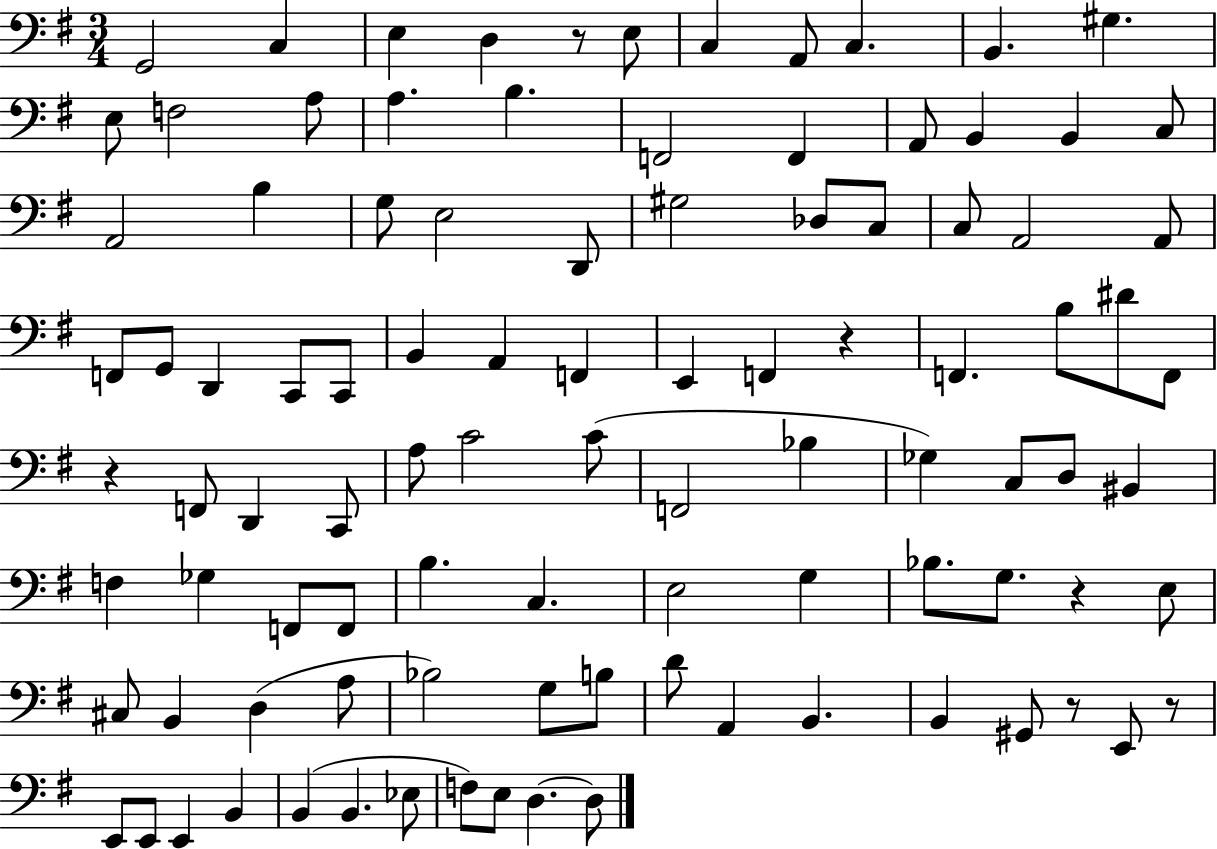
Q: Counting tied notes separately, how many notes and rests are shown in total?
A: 99